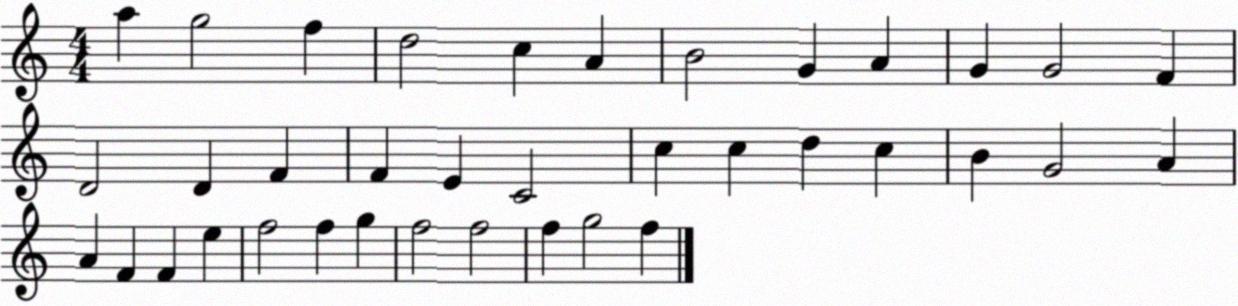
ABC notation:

X:1
T:
M:4/4
L:1/8
K:C
a2 g4 f2 | d4 c2 A2 | B4 G2 A2 | G2 G4 F2 |
D4 D2 F2 | F2 E2 C4 | c2 c2 d2 c2 | B2 G4 A2 |
A2 F2 F2 e2 | f4 f2 g2 | f4 f4 | f2 g4 f2 |]